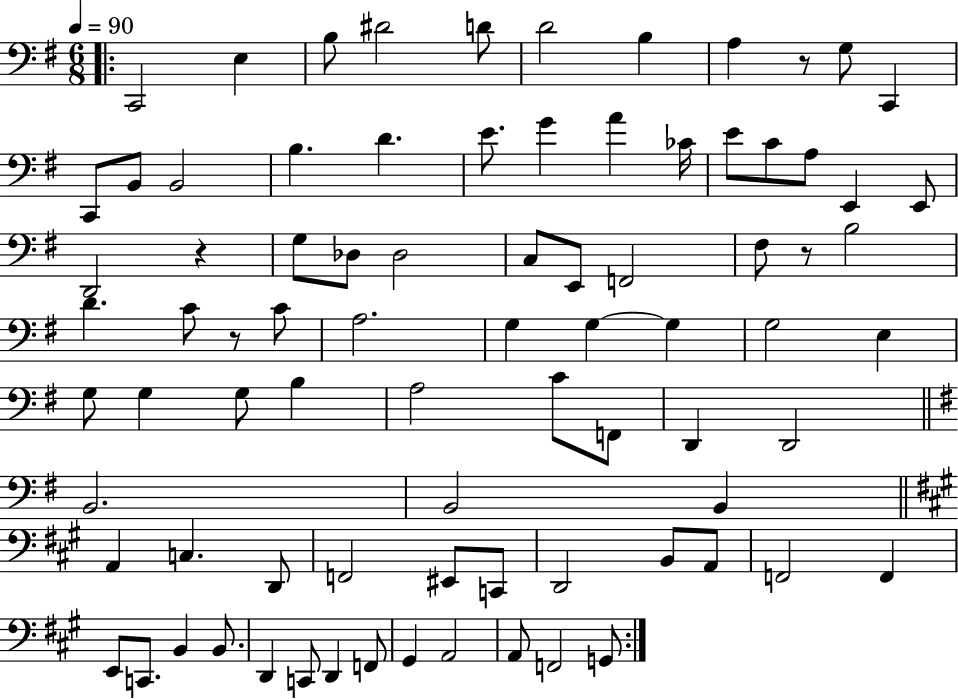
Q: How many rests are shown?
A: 4